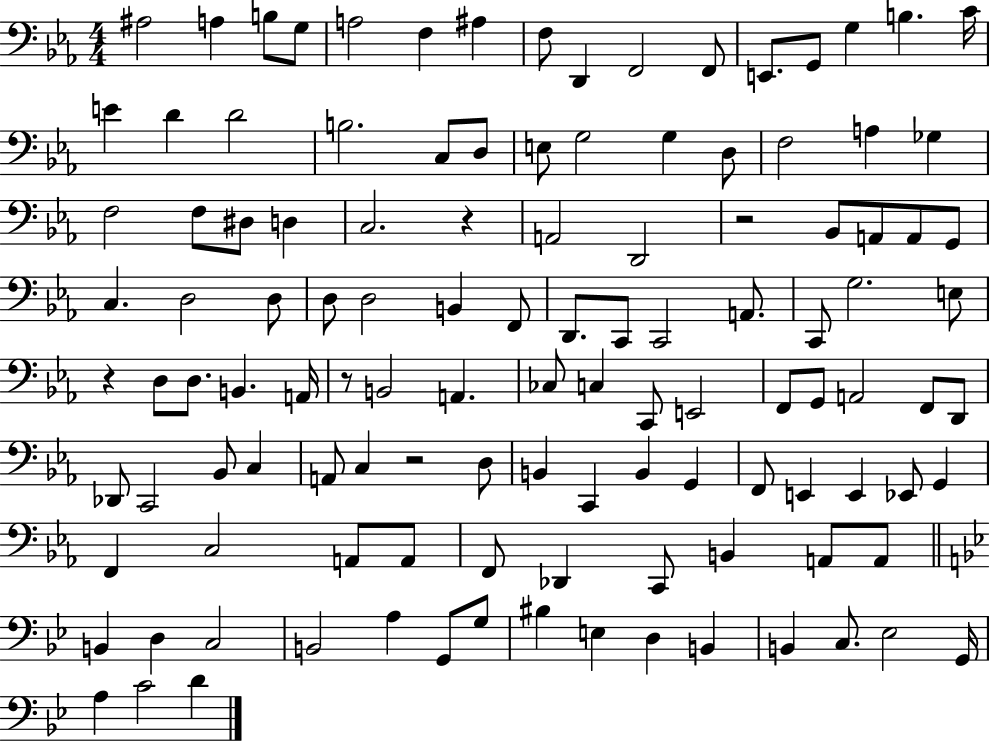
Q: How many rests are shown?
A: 5